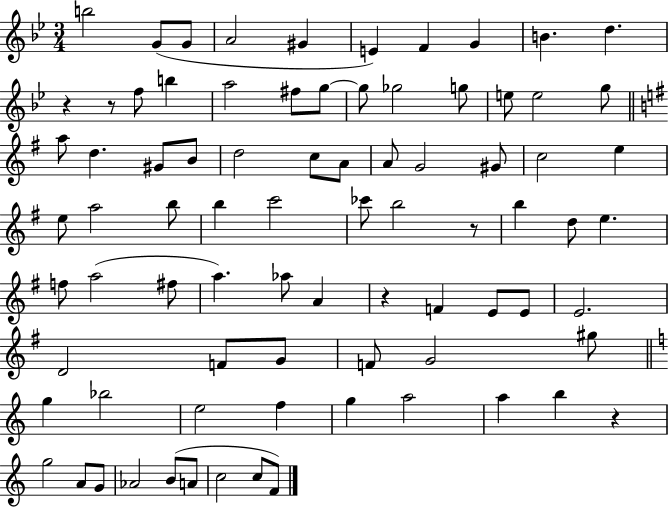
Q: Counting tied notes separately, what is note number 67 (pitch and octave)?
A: B5